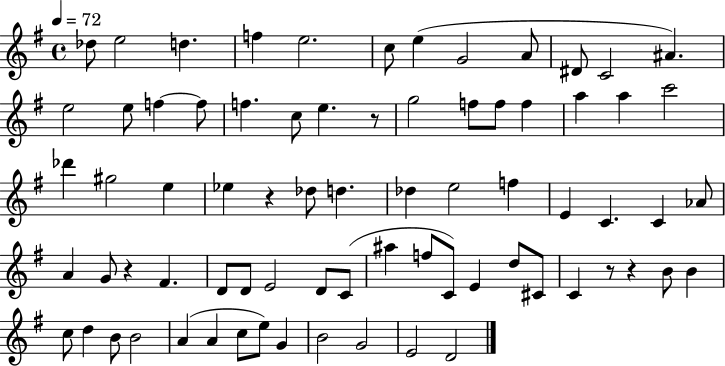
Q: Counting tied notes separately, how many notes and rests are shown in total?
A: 74